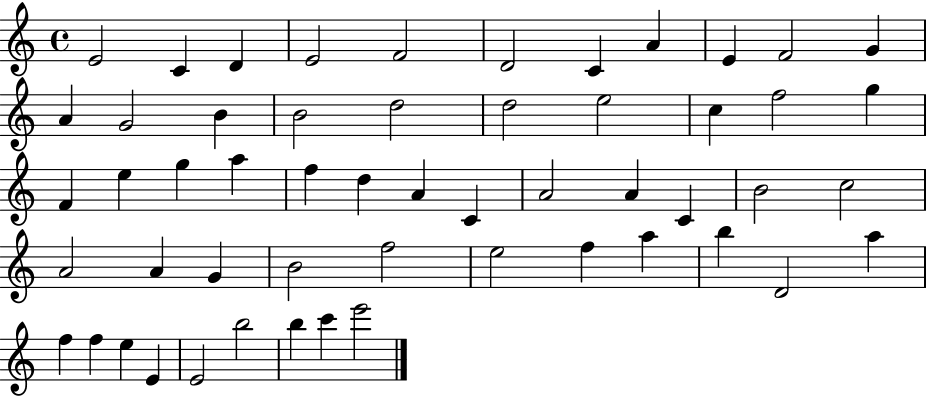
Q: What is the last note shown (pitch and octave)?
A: E6